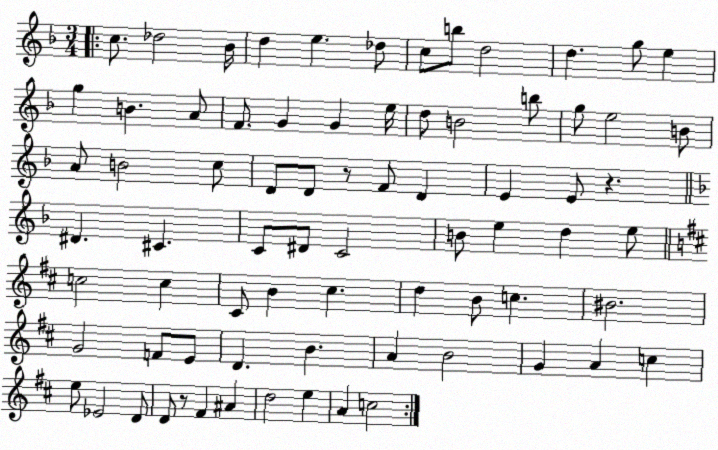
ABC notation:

X:1
T:
M:3/4
L:1/8
K:F
|: c3/2 _d4 B/2 | d2 e3 _d | c =b d4 | d3 g e2 |
g2 =B3 A | F3/2 G2 G2 e/2 | d =B4 =b | g e4 =B |
A =B4 c | D D z F D2 | E2 E z3 ||
K:Dm
^D3 ^C3 | C ^D C4 | =B e2 d2 e ||
K:D
=c4 =c2 | C B2 c3 | d2 B =c3 | ^B6 |
G4 =F E | D3 B3 | A2 B4 | G2 A2 =c2 |
e _E4 D | D z F2 ^A2 | d4 e2 | A2 =c4 :|